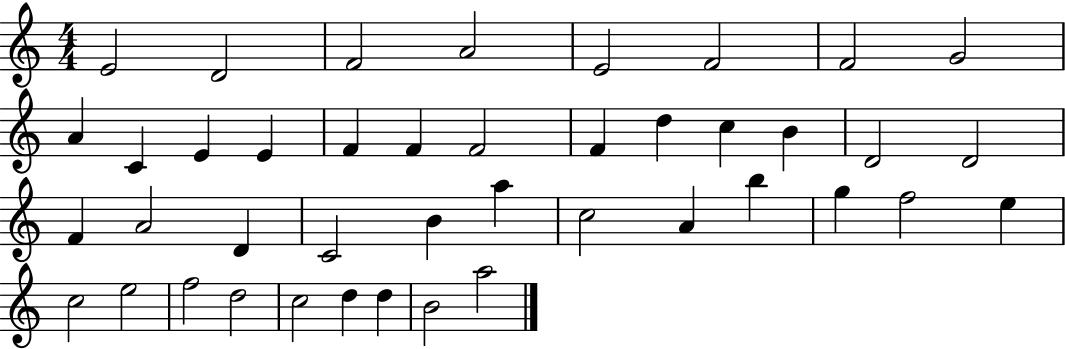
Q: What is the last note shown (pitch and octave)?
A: A5